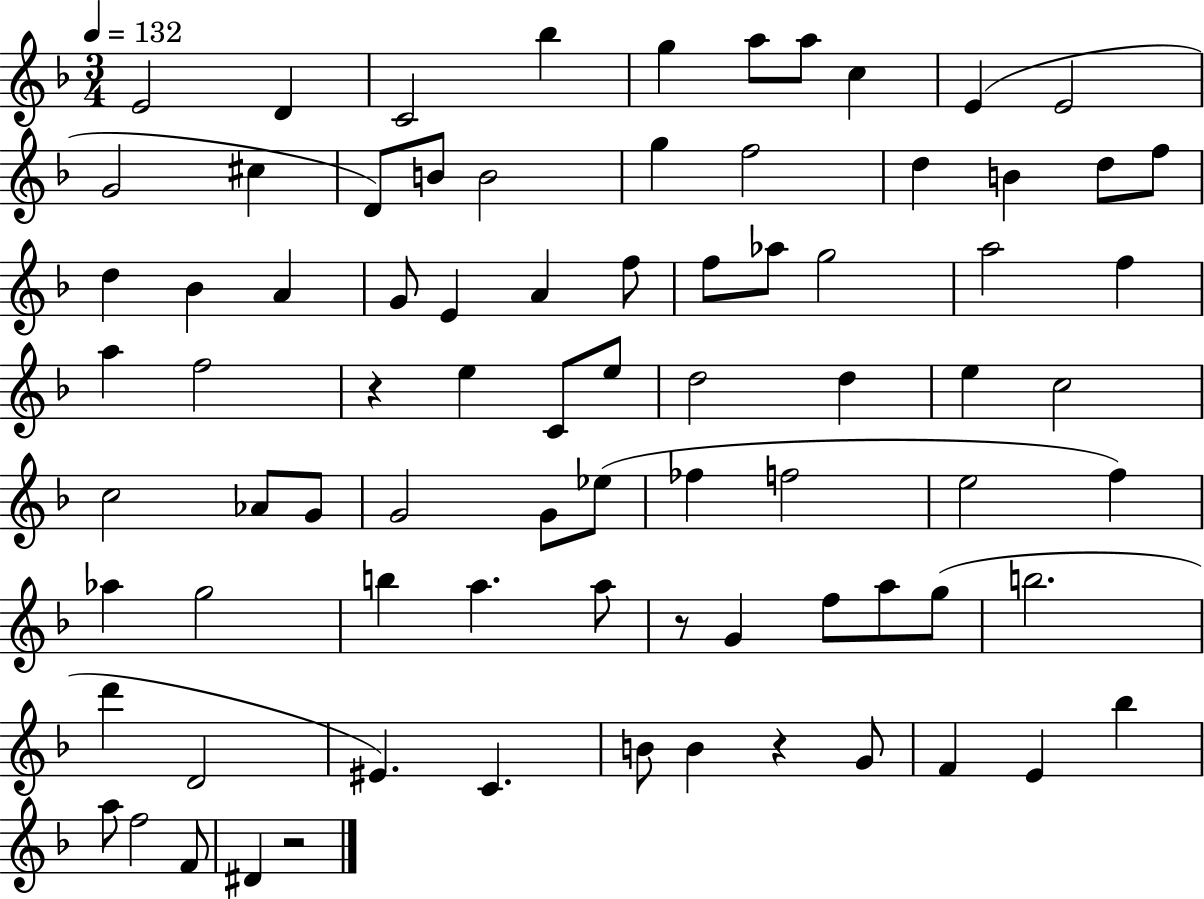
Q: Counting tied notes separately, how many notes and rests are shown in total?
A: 80